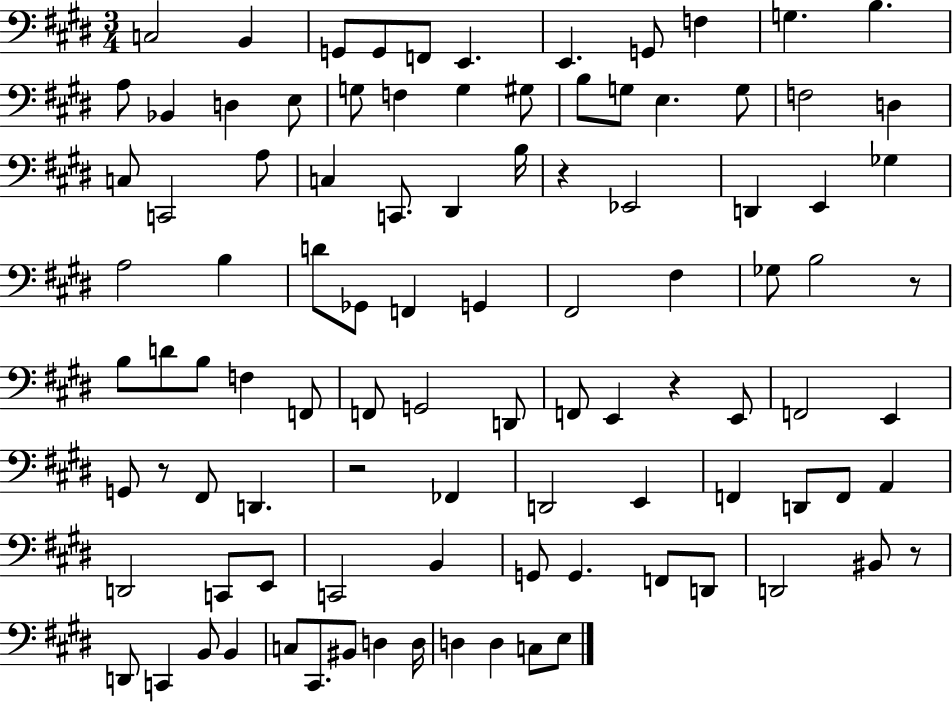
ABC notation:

X:1
T:
M:3/4
L:1/8
K:E clef=bass
=C,4 B,,2 | =G,, =G,, =F,, E,,3 | E,,3 =G,, =F,2 | =G,3 B,3 |
A, _B,,2 =D,2 E, | =G, =F,2 =G,2 ^G, | B, =G, E,3 =G, | =F,4 =D,2 |
=C, =C,,4 A, | =C,2 =C,,3/2 D,,2 B,/2 | z2 _E,,4 | =D,,2 E,,2 _G,2 |
A,4 B,2 | =D _G,, =F,,2 =G,,2 | F,,4 F,2 | _G, B,4 z |
B, =D B, =F,2 =F,, | =F,, =G,,4 =D,, | =F,, E,,2 z2 E,, | =F,,4 E,,2 |
=G,, z F,, =D,,3 | z4 _F,,2 | =D,,4 E,,2 | =F,,2 =D,, =F,, A,,2 |
=D,,4 =C,, E,, | =C,,4 B,,2 | =G,, =G,,3 =F,, =D,, | =D,,4 ^B,, z |
=D,, =C,,2 B,, B,,2 | =C, ^C,,3/2 ^B,, =D,2 =D,/2 | =D,2 =D,2 =C, E, |]